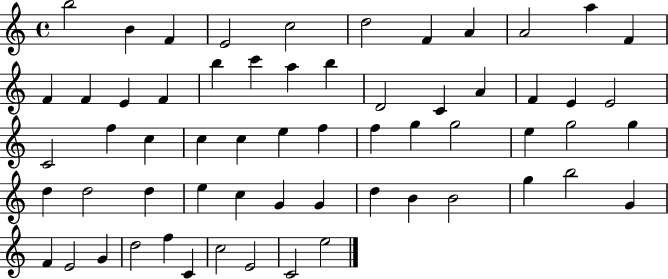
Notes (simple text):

B5/h B4/q F4/q E4/h C5/h D5/h F4/q A4/q A4/h A5/q F4/q F4/q F4/q E4/q F4/q B5/q C6/q A5/q B5/q D4/h C4/q A4/q F4/q E4/q E4/h C4/h F5/q C5/q C5/q C5/q E5/q F5/q F5/q G5/q G5/h E5/q G5/h G5/q D5/q D5/h D5/q E5/q C5/q G4/q G4/q D5/q B4/q B4/h G5/q B5/h G4/q F4/q E4/h G4/q D5/h F5/q C4/q C5/h E4/h C4/h E5/h